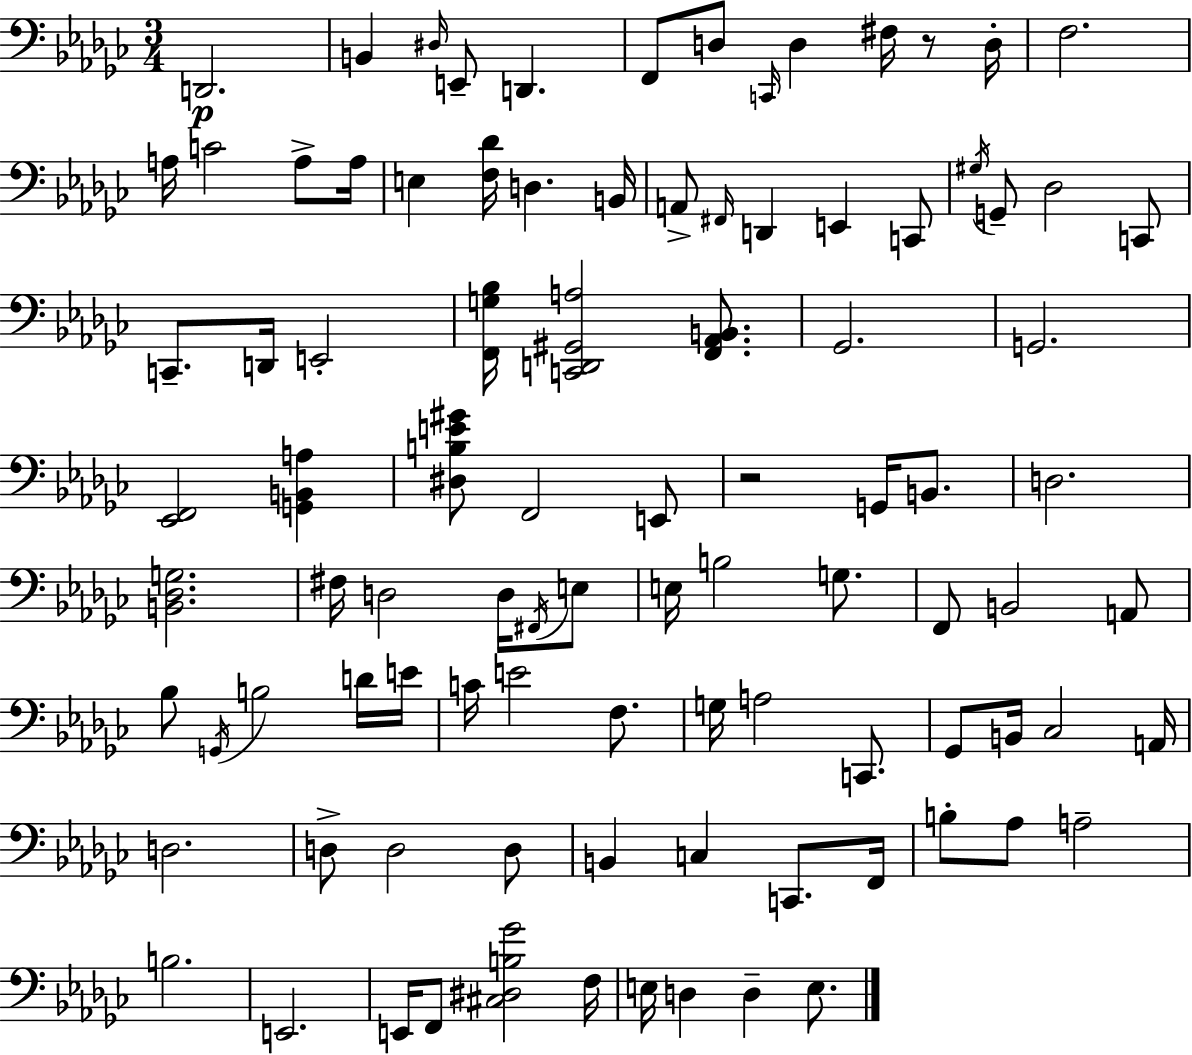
{
  \clef bass
  \numericTimeSignature
  \time 3/4
  \key ees \minor
  d,2.\p | b,4 \grace { dis16 } e,8-- d,4. | f,8 d8 \grace { c,16 } d4 fis16 r8 d16-. | f2. | \break a16 c'2 a8-> a16 | e4 <f des'>16 d4. b,16 | a,8-> \grace { fis,16 } d,4 e,4 c,8 | \acciaccatura { gis16 } g,8-- des2 c,8 | \break c,8.-- d,16 e,2-. | <f, g bes>16 <c, d, gis, a>2 <f, aes, b,>8. | ges,2. | g,2. | \break <ees, f,>2 <g, b, a>4 | <dis b e' gis'>8 f,2 e,8 | r2 g,16 b,8. | d2. | \break <b, des g>2. | fis16 d2 d16 \acciaccatura { fis,16 } e8 | e16 b2 g8. | f,8 b,2 a,8 | \break bes8 \acciaccatura { g,16 } b2 d'16 e'16 | c'16 e'2 f8. | g16 a2 c,8. | ges,8 b,16 ces2 a,16 | \break d2. | d8-> d2 d8 | b,4 c4 c,8. f,16 | b8-. aes8 a2-- | \break b2. | e,2. | e,16 f,8 <cis dis b ges'>2 f16 | e16 d4 d4-- e8. | \break \bar "|."
}